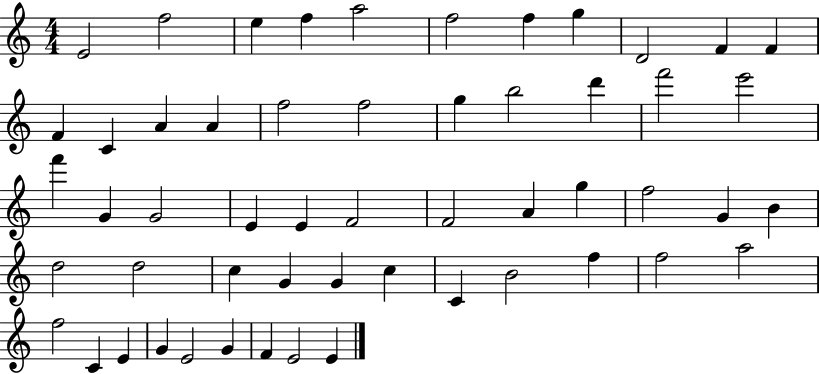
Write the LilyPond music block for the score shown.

{
  \clef treble
  \numericTimeSignature
  \time 4/4
  \key c \major
  e'2 f''2 | e''4 f''4 a''2 | f''2 f''4 g''4 | d'2 f'4 f'4 | \break f'4 c'4 a'4 a'4 | f''2 f''2 | g''4 b''2 d'''4 | f'''2 e'''2 | \break f'''4 g'4 g'2 | e'4 e'4 f'2 | f'2 a'4 g''4 | f''2 g'4 b'4 | \break d''2 d''2 | c''4 g'4 g'4 c''4 | c'4 b'2 f''4 | f''2 a''2 | \break f''2 c'4 e'4 | g'4 e'2 g'4 | f'4 e'2 e'4 | \bar "|."
}